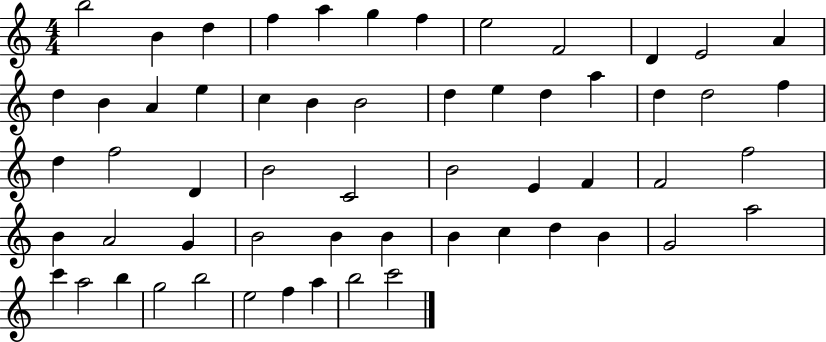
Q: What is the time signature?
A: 4/4